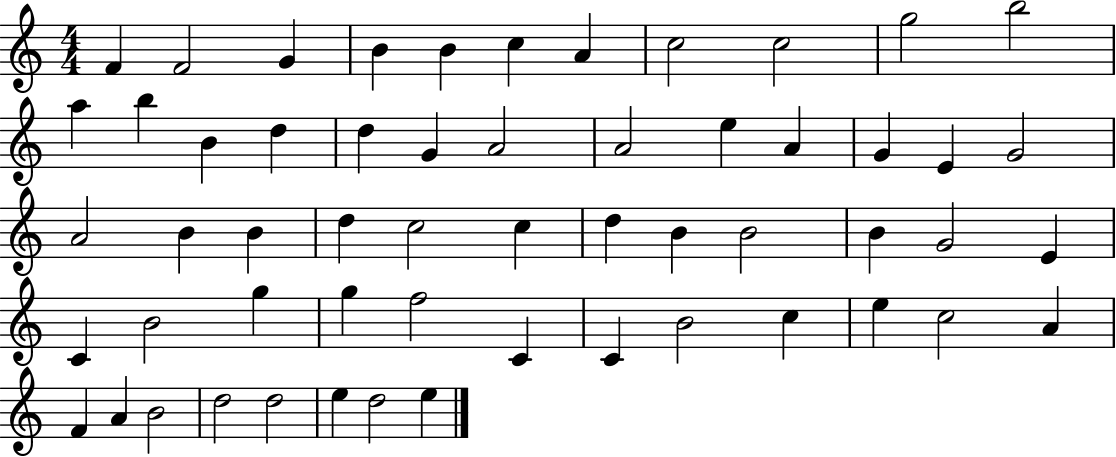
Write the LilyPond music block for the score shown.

{
  \clef treble
  \numericTimeSignature
  \time 4/4
  \key c \major
  f'4 f'2 g'4 | b'4 b'4 c''4 a'4 | c''2 c''2 | g''2 b''2 | \break a''4 b''4 b'4 d''4 | d''4 g'4 a'2 | a'2 e''4 a'4 | g'4 e'4 g'2 | \break a'2 b'4 b'4 | d''4 c''2 c''4 | d''4 b'4 b'2 | b'4 g'2 e'4 | \break c'4 b'2 g''4 | g''4 f''2 c'4 | c'4 b'2 c''4 | e''4 c''2 a'4 | \break f'4 a'4 b'2 | d''2 d''2 | e''4 d''2 e''4 | \bar "|."
}